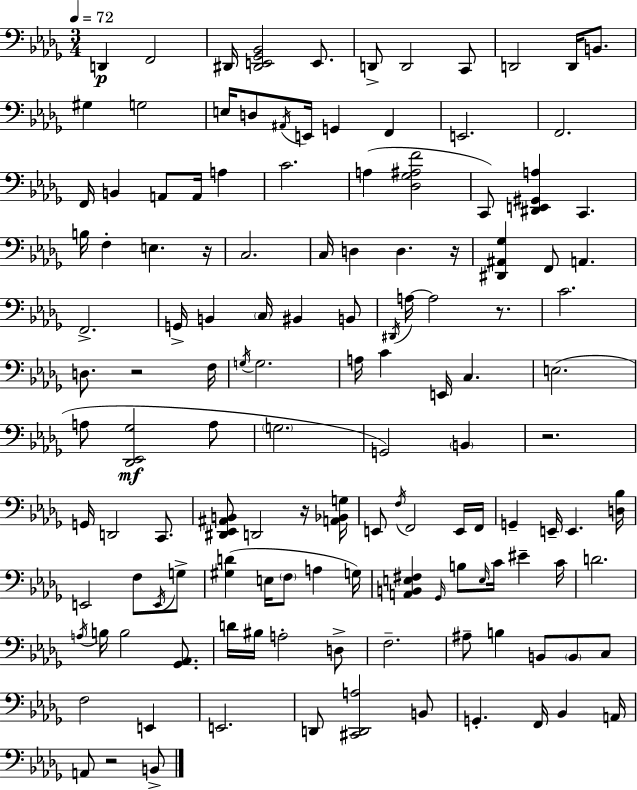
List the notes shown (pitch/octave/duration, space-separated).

D2/q F2/h D#2/s [D#2,E2,Gb2,Bb2]/h E2/e. D2/e D2/h C2/e D2/h D2/s B2/e. G#3/q G3/h E3/s D3/e {A#2/s} E2/s G2/q F2/q E2/h. F2/h. F2/s B2/q A2/e A2/s A3/q C4/h. A3/q [Db3,Gb3,A#3,F4]/h C2/e [D#2,E2,G#2,A3]/q C2/q. B3/s F3/q E3/q. R/s C3/h. C3/s D3/q D3/q. R/s [D#2,A#2,Gb3]/q F2/e A2/q. F2/h. G2/s B2/q C3/s B#2/q B2/e {D#2/s} A3/s A3/h R/e. C4/h. D3/e. R/h F3/s {G3/s} G3/h. A3/s C4/q E2/s C3/q. E3/h. A3/e [Db2,Eb2,Gb3]/h A3/e G3/h. G2/h B2/q R/h. G2/s D2/h C2/e. [D#2,Eb2,A#2,B2]/e D2/h R/s [A2,Bb2,G3]/s E2/e {F3/s} F2/h E2/s F2/s G2/q E2/s E2/q. [D3,Bb3]/s E2/h F3/e {E2/s} G3/e [G#3,D4]/q E3/s F3/e A3/q G3/s [A2,B2,E3,F#3]/q {Gb2/s} B3/e {E3/s} C4/s E#4/q C4/s D4/h. {A3/s} B3/s B3/h [Gb2,Ab2]/e. D4/s B#3/s A3/h D3/e F3/h. A#3/e B3/q B2/e B2/e C3/e F3/h E2/q E2/h. D2/e [C#2,D2,A3]/h B2/e G2/q. F2/s Bb2/q A2/s A2/e R/h B2/e